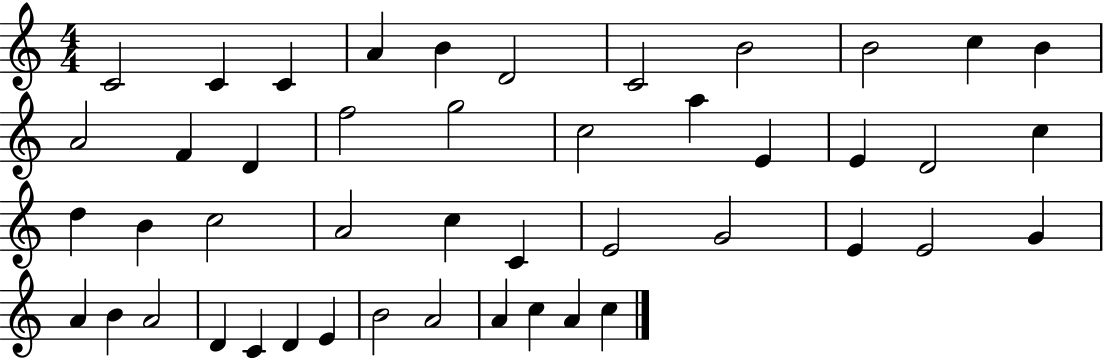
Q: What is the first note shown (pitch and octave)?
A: C4